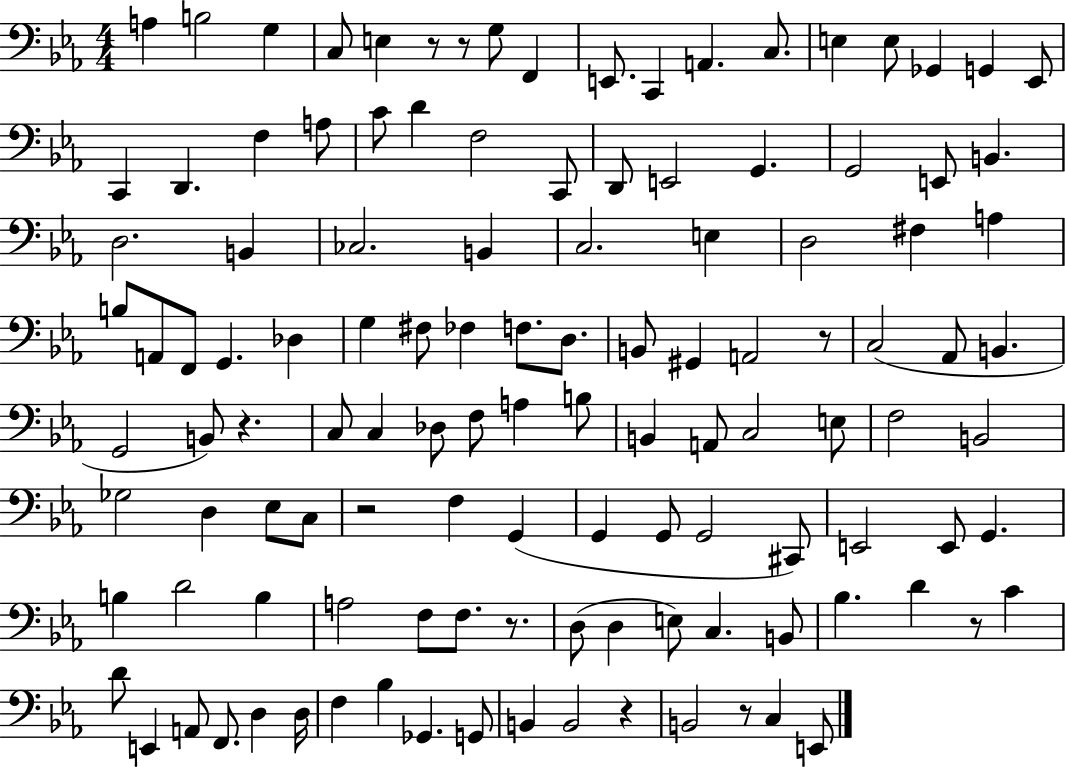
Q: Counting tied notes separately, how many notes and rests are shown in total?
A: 120